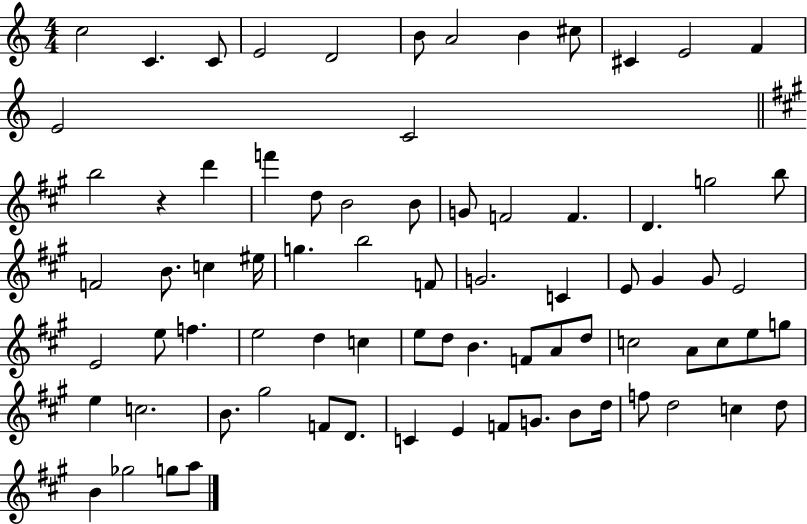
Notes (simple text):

C5/h C4/q. C4/e E4/h D4/h B4/e A4/h B4/q C#5/e C#4/q E4/h F4/q E4/h C4/h B5/h R/q D6/q F6/q D5/e B4/h B4/e G4/e F4/h F4/q. D4/q. G5/h B5/e F4/h B4/e. C5/q E#5/s G5/q. B5/h F4/e G4/h. C4/q E4/e G#4/q G#4/e E4/h E4/h E5/e F5/q. E5/h D5/q C5/q E5/e D5/e B4/q. F4/e A4/e D5/e C5/h A4/e C5/e E5/e G5/e E5/q C5/h. B4/e. G#5/h F4/e D4/e. C4/q E4/q F4/e G4/e. B4/e D5/s F5/e D5/h C5/q D5/e B4/q Gb5/h G5/e A5/e